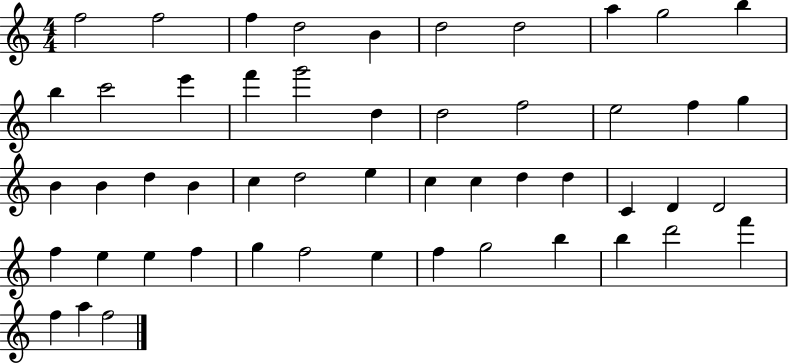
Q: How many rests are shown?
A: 0